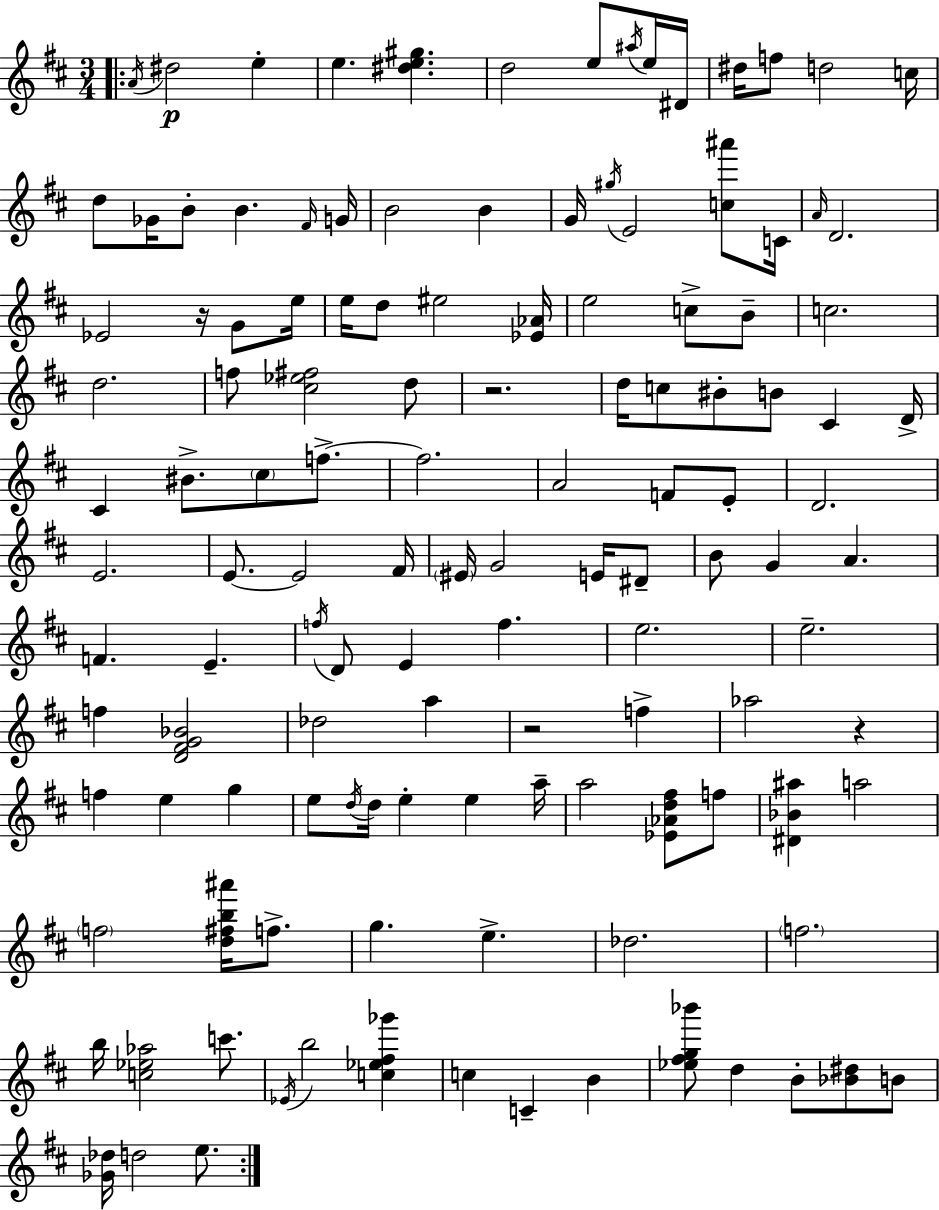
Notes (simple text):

{A4/s} D#5/h E5/q E5/q. [D#5,E5,G#5]/q. D5/h E5/e {A#5/s} E5/s D#4/s D#5/s F5/e D5/h C5/s D5/e Gb4/s B4/e B4/q. {F#4/s} G4/s B4/h B4/q G4/s {G#5/s} E4/h [C5,A#6]/e C4/s {A4/s} D4/h. Eb4/h R/s G4/e E5/s E5/s D5/e E#5/h [Eb4,Ab4]/s E5/h C5/e B4/e C5/h. D5/h. F5/e [C#5,Eb5,F#5]/h D5/e R/h. D5/s C5/e B#4/e B4/e C#4/q D4/s C#4/q B#4/e. C#5/e F5/e. F5/h. A4/h F4/e E4/e D4/h. E4/h. E4/e. E4/h F#4/s E#4/s G4/h E4/s D#4/e B4/e G4/q A4/q. F4/q. E4/q. {F5/s} D4/e E4/q F5/q. E5/h. E5/h. F5/q [D4,F#4,G4,Bb4]/h Db5/h A5/q R/h F5/q Ab5/h R/q F5/q E5/q G5/q E5/e {D5/s} D5/s E5/q E5/q A5/s A5/h [Eb4,Ab4,D5,F#5]/e F5/e [D#4,Bb4,A#5]/q A5/h F5/h [D5,F#5,B5,A#6]/s F5/e. G5/q. E5/q. Db5/h. F5/h. B5/s [C5,Eb5,Ab5]/h C6/e. {Eb4/s} B5/h [C5,Eb5,F#5,Gb6]/q C5/q C4/q B4/q [Eb5,F#5,G5,Bb6]/e D5/q B4/e [Bb4,D#5]/e B4/e [Gb4,Db5]/s D5/h E5/e.